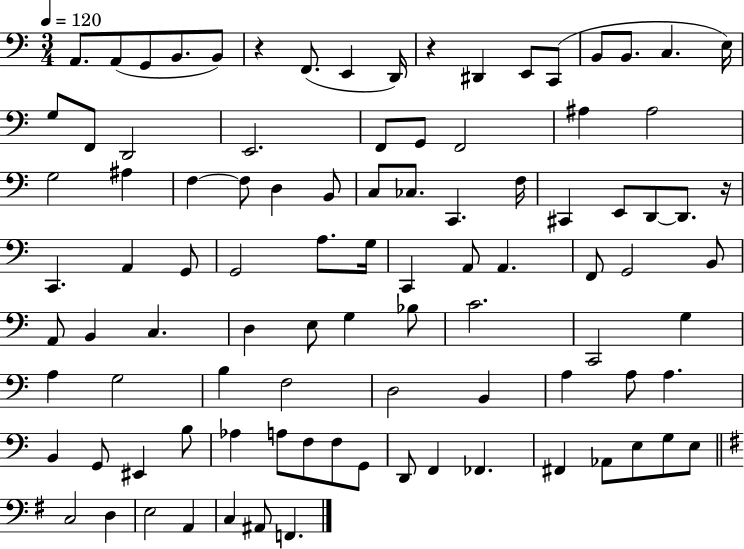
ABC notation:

X:1
T:
M:3/4
L:1/8
Q:1/4=120
K:C clef=bass
A,,3/2 (A,, G,, B,,3/2 B,,) | z2 (F,,3/2 E,,2 D,,/2) | z2 ^D,,2 E,, (C,, | B,, B,,3/2 C,3 E,/2) |
G, F,, D,,4 | E,,6 | F,, G,, F,,4 | ^A,2 ^A,4 |
G,4 ^A,2 | F,2- F, D,2 B,, | C, _C,3/2 =C,,3 F,/2 | ^C,,2 E,, D,,- D,,3/2 z/2 |
C,,3 A,,2 G,, | G,,4 A,3/2 G,/2 | C,,2 A,, A,,3 | F,, G,,4 B,, |
A,, B,,2 C,3 | D,2 E, G,2 _B, | C6 | C,,4 G,2 |
A,2 G,4 | B,2 F,4 | D,4 B,,2 | A,2 A, A,3 |
B,,2 G,, ^E,,2 B, | _A,2 =A, F, F, G,, | D,, F,,2 _F,,3 | ^F,,2 _A,, E, G, E, ||
K:Em clef=bass
C,4 D,2 | E,4 A,,2 | C,2 ^A,, =F,,3 |]